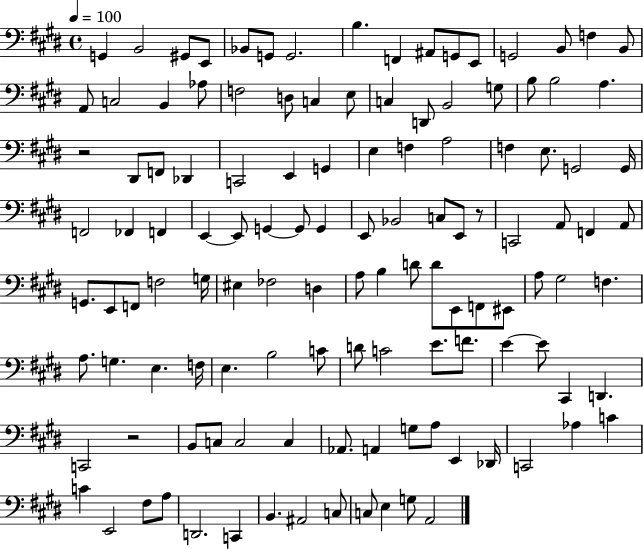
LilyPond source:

{
  \clef bass
  \time 4/4
  \defaultTimeSignature
  \key e \major
  \tempo 4 = 100
  g,4 b,2 gis,8 e,8 | bes,8 g,8 g,2. | b4. f,4 ais,8 g,8 e,8 | g,2 b,8 f4 b,8 | \break a,8 c2 b,4 aes8 | f2 d8 c4 e8 | c4 d,8 b,2 g8 | b8 b2 a4. | \break r2 dis,8 f,8 des,4 | c,2 e,4 g,4 | e4 f4 a2 | f4 e8. g,2 g,16 | \break f,2 fes,4 f,4 | e,4~ e,8 g,4~ g,8 g,4 | e,8 bes,2 c8 e,8 r8 | c,2 a,8 f,4 a,8 | \break g,8. e,8 f,8 f2 g16 | eis4 fes2 d4 | a8 b4 d'8 d'8 e,8 f,8 eis,8 | a8 gis2 f4. | \break a8. g4. e4. f16 | e4. b2 c'8 | d'8 c'2 e'8. f'8. | e'4~ e'8 cis,4 d,4. | \break c,2 r2 | b,8 c8 c2 c4 | aes,8. a,4 g8 a8 e,4 des,16 | c,2 aes4 c'4 | \break c'4 e,2 fis8 a8 | d,2. c,4 | b,4. ais,2 c8 | c8 e4 g8 a,2 | \break \bar "|."
}